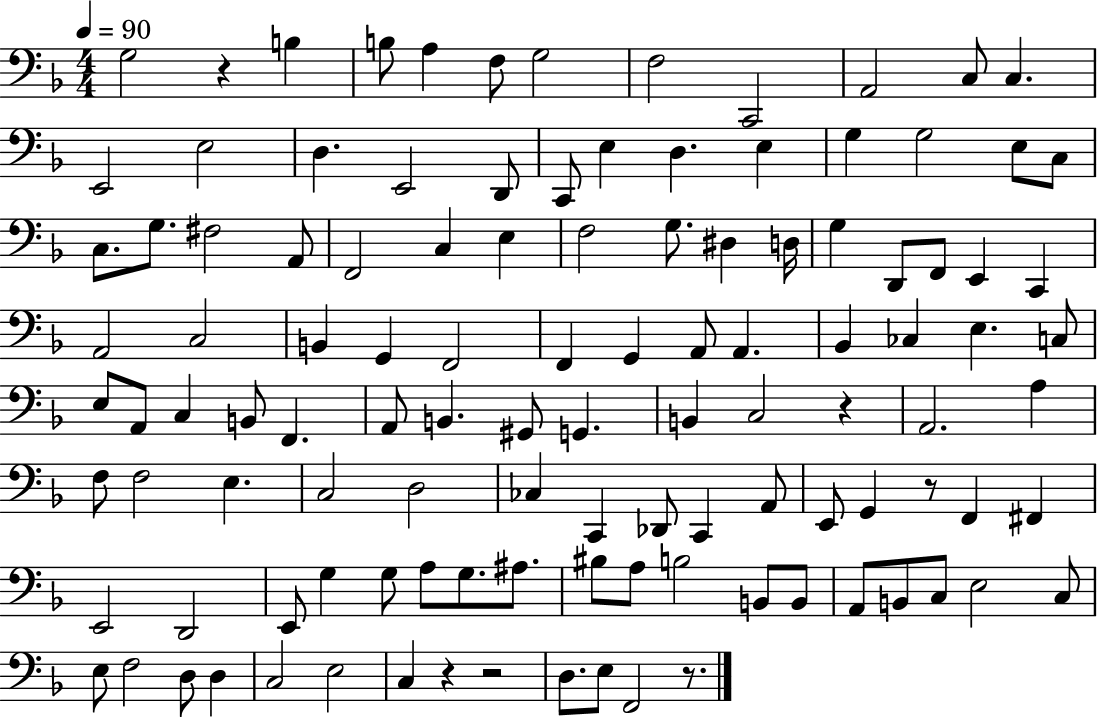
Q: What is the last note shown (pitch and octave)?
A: F2